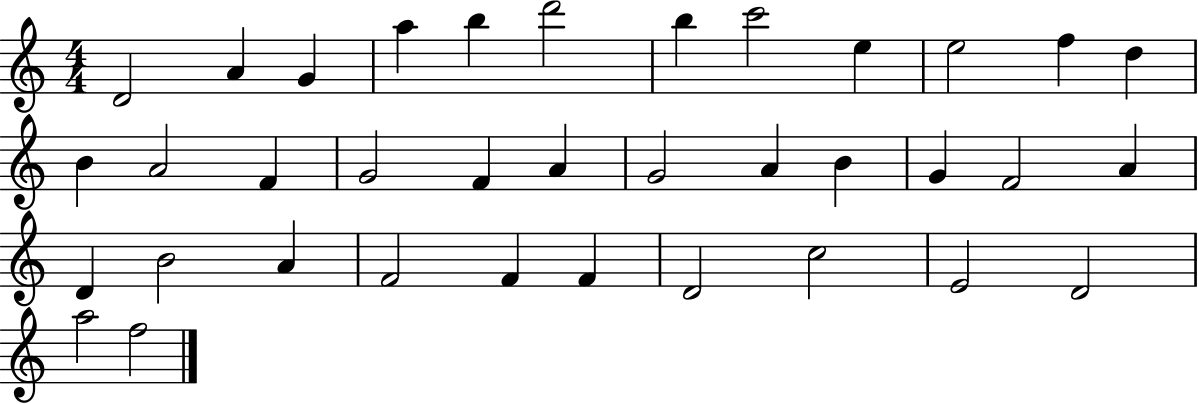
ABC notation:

X:1
T:
M:4/4
L:1/8
K:C
D4 A2 G2 | a2 b2 d'4 | b2 c'4 e2 | e4 f2 d2 |
B2 A4 F2 | G4 F2 A2 | G4 A2 B2 | G2 F4 A2 |
D2 B4 A2 | F4 F2 F2 | D4 c4 | E4 D4 |
a4 f4 |]